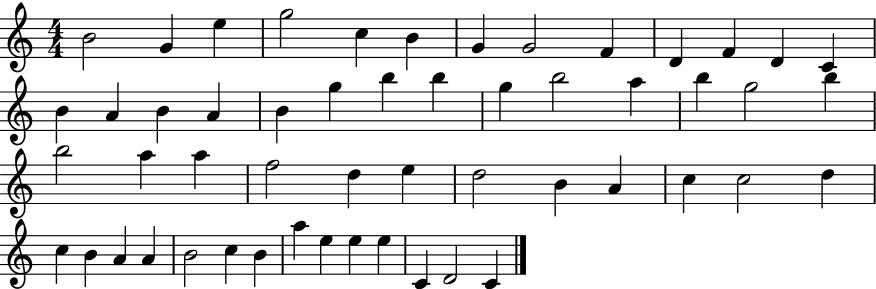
B4/h G4/q E5/q G5/h C5/q B4/q G4/q G4/h F4/q D4/q F4/q D4/q C4/q B4/q A4/q B4/q A4/q B4/q G5/q B5/q B5/q G5/q B5/h A5/q B5/q G5/h B5/q B5/h A5/q A5/q F5/h D5/q E5/q D5/h B4/q A4/q C5/q C5/h D5/q C5/q B4/q A4/q A4/q B4/h C5/q B4/q A5/q E5/q E5/q E5/q C4/q D4/h C4/q